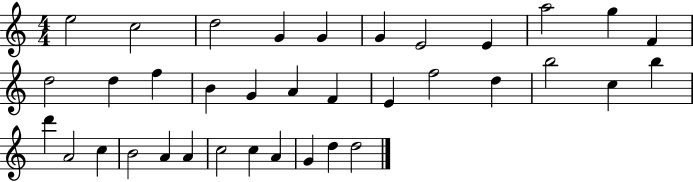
{
  \clef treble
  \numericTimeSignature
  \time 4/4
  \key c \major
  e''2 c''2 | d''2 g'4 g'4 | g'4 e'2 e'4 | a''2 g''4 f'4 | \break d''2 d''4 f''4 | b'4 g'4 a'4 f'4 | e'4 f''2 d''4 | b''2 c''4 b''4 | \break d'''4 a'2 c''4 | b'2 a'4 a'4 | c''2 c''4 a'4 | g'4 d''4 d''2 | \break \bar "|."
}